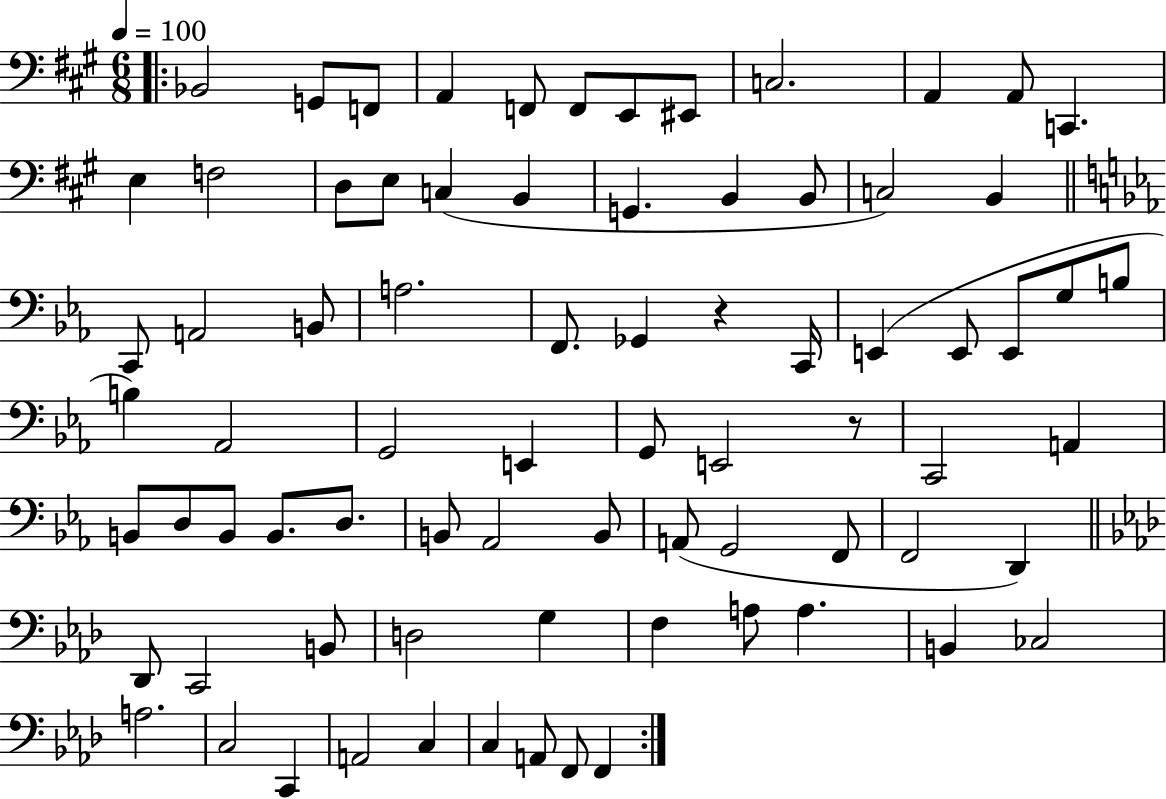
X:1
T:
M:6/8
L:1/8
Q:1/4=100
K:A clef=bass
|: _B,,4 =G,, =F,, | A,,2 =F,, =F,, E,, ^E,, | =C,6 | A,,2 A,, =C,,3 |
E,2 =F,4 | D, E, (=C,2 B,,2 | =G,,3 B,,2 B,, | =C,4) B,,2 ||
K:Eb clef=bass
C,, =A,,4 =B,, | =A,6 | F,,3/2 _G,,2 z2 C,,/2 | (=E,,2 =E,, =E,, G, =B, |
=B,2) A,,4 | G,,4 =E,,2 | G,, =E,,4 z | C,,4 =A,,2 |
=B,, D, =B,, =B,,3/2 D,3/2 | =B,, A,,4 =B,, | (=A,, G,,4 F,, | F,,4 D,,2) ||
K:Fm clef=bass
D,, C,,4 =B,, | =D,4 G,2 | F,2 =A, =A,3 | =B,,2 _C,4 |
=A,6 | C,4 C,,2 | =A,,4 C,2 | C,2 =A,, F,, F,,2 :|